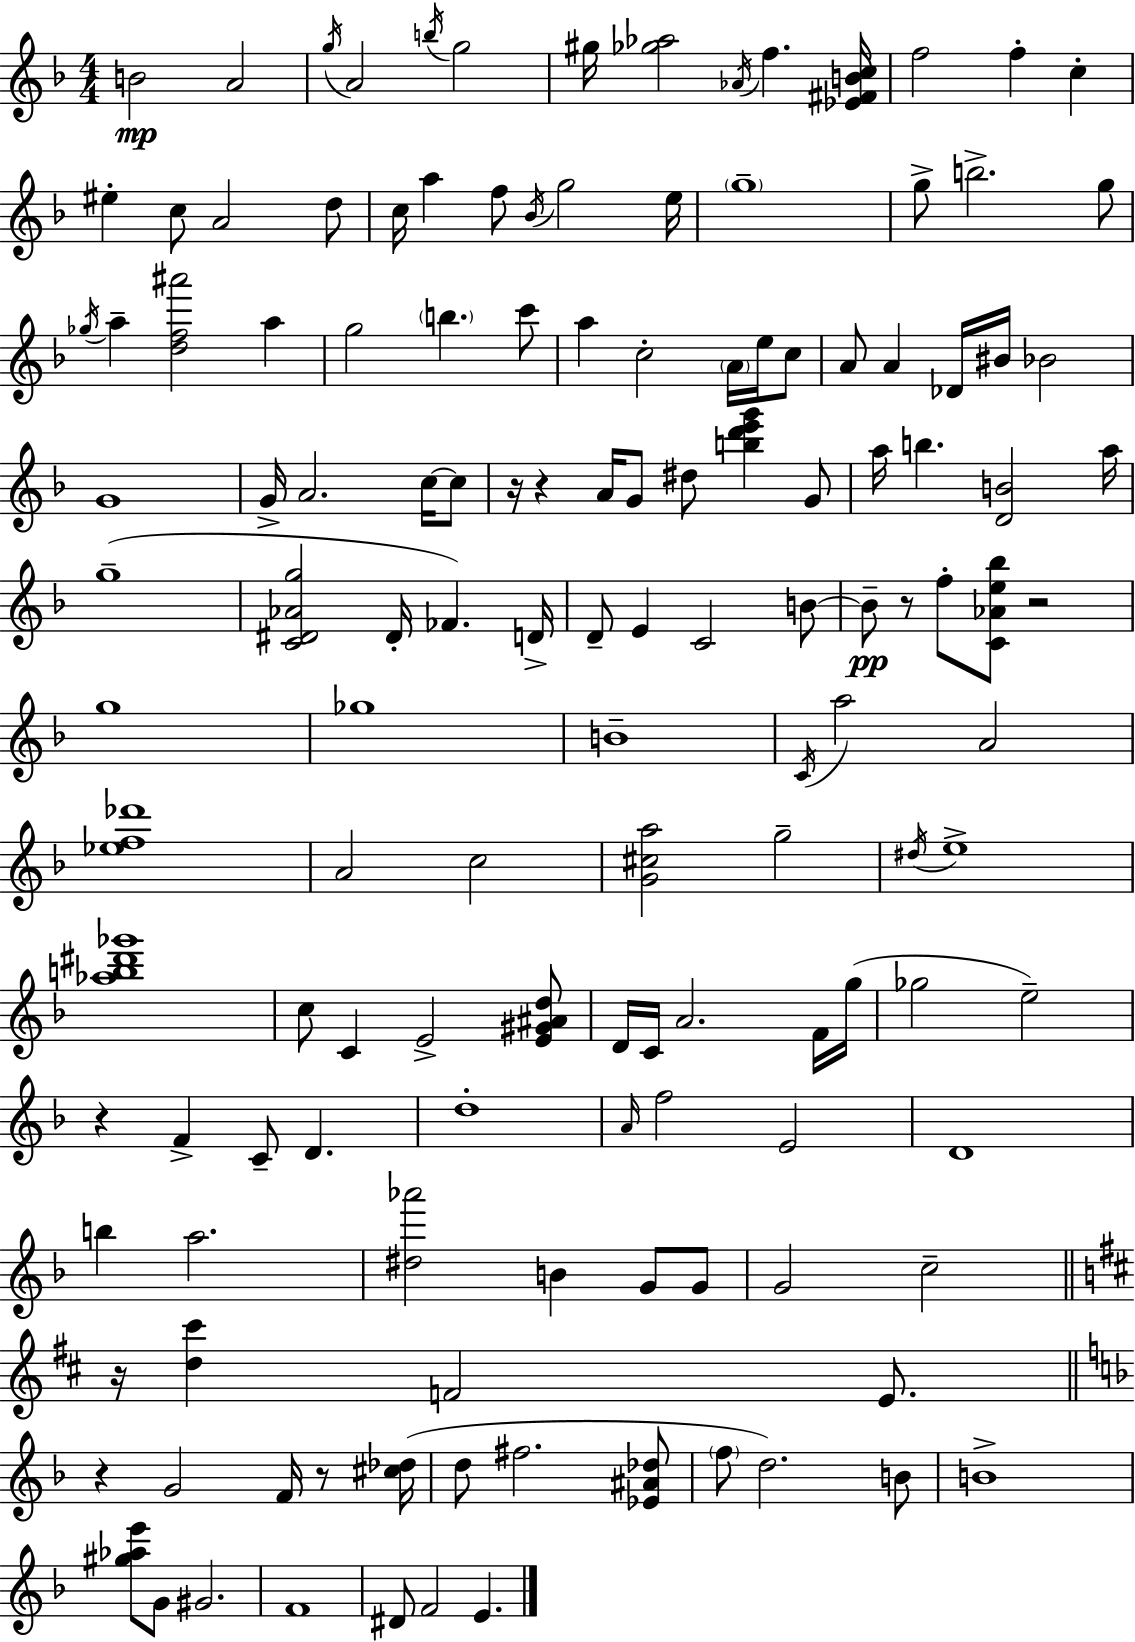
{
  \clef treble
  \numericTimeSignature
  \time 4/4
  \key d \minor
  b'2\mp a'2 | \acciaccatura { g''16 } a'2 \acciaccatura { b''16 } g''2 | gis''16 <ges'' aes''>2 \acciaccatura { aes'16 } f''4. <ees' fis' b' c''>16 | f''2 f''4-. c''4-. | \break eis''4-. c''8 a'2 d''8 | c''16 a''4 f''8 \acciaccatura { bes'16 } g''2 e''16 | \parenthesize g''1-- | g''8-> b''2.-> g''8 | \break \acciaccatura { ges''16 } a''4-- <d'' f'' ais'''>2 a''4 | g''2 \parenthesize b''4. c'''8 | a''4 c''2-. \parenthesize a'16 e''16 c''8 | a'8 a'4 des'16 bis'16 bes'2 | \break g'1 | g'16-> a'2. c''16~ c''8 | r16 r4 a'16 g'8 dis''8 <b'' d''' e''' g'''>4 g'8 | a''16 b''4. <d' b'>2 a''16 | \break g''1--( | <c' dis' aes' g''>2 dis'16-. fes'4.) d'16-> | d'8-- e'4 c'2 b'8~ | b'8--\pp r8 f''8-. <c' aes' e'' bes''>8 r2 | \break g''1 | ges''1 | b'1-- | \acciaccatura { c'16 } a''2 a'2 | \break <ees'' f'' des'''>1 | a'2 c''2 | <g' cis'' a''>2 g''2-- | \acciaccatura { dis''16 } e''1-> | \break <aes'' b'' dis''' ges'''>1 | c''8 c'4 e'2-> <e' gis' ais' d''>8 | d'16 c'16 a'2. f'16 g''16( | ges''2 e''2--) | \break r4 f'4-> c'8-- d'4. | d''1-. | \grace { a'16 } f''2 e'2 | d'1 | \break b''4 a''2. | <dis'' aes'''>2 b'4 g'8 g'8 | g'2 c''2-- | \bar "||" \break \key d \major r16 <d'' cis'''>4 f'2 e'8. | \bar "||" \break \key f \major r4 g'2 f'16 r8 <cis'' des''>16( | d''8 fis''2. <ees' ais' des''>8 | \parenthesize f''8 d''2.) b'8 | b'1-> | \break <gis'' aes'' e'''>8 g'8 gis'2. | f'1 | dis'8 f'2 e'4. | \bar "|."
}